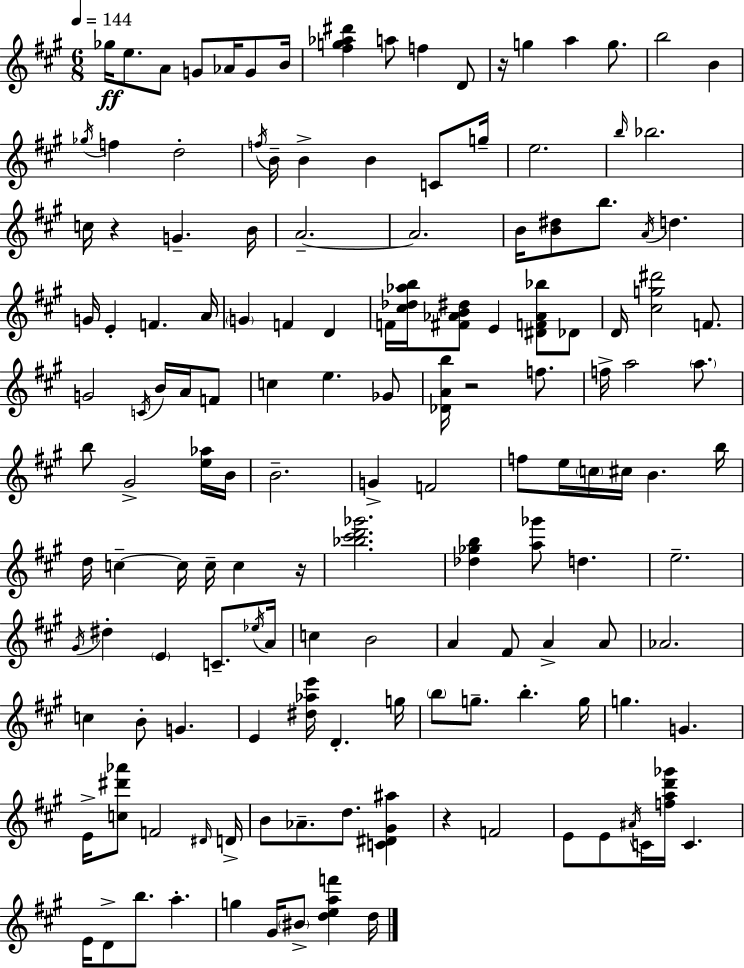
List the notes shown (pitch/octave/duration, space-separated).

Gb5/s E5/e. A4/e G4/e Ab4/s G4/e B4/s [F#5,G5,Ab5,D#6]/q A5/e F5/q D4/e R/s G5/q A5/q G5/e. B5/h B4/q {Gb5/s} F5/q D5/h {F5/s} B4/s B4/q B4/q C4/e G5/s E5/h. {B5/s} Bb5/h. C5/s R/q G4/q. B4/s A4/h. A4/h. B4/s [B4,D#5]/e B5/e. {A4/s} D5/q. G4/s E4/q F4/q. A4/s G4/q F4/q D4/q F4/s [C#5,Db5,Ab5,B5]/s [F#4,Ab4,B4,D#5]/e E4/q [D#4,F4,Ab4,Bb5]/e Db4/e D4/s [C#5,G5,D#6]/h F4/e. G4/h {C4/s} B4/s A4/s F4/e C5/q E5/q. Gb4/e [Db4,A4,B5]/s R/h F5/e. F5/s A5/h A5/e. B5/e G#4/h [E5,Ab5]/s B4/s B4/h. G4/q F4/h F5/e E5/s C5/s C#5/s B4/q. B5/s D5/s C5/q C5/s C5/s C5/q R/s [Bb5,C#6,D6,Gb6]/h. [Db5,Gb5,B5]/q [A5,Gb6]/e D5/q. E5/h. {G#4/s} D#5/q E4/q C4/e. {Eb5/s} A4/s C5/q B4/h A4/q F#4/e A4/q A4/e Ab4/h. C5/q B4/e G4/q. E4/q [D#5,Ab5,E6]/s D4/q. G5/s B5/e G5/e. B5/q. G5/s G5/q. G4/q. E4/s [C5,D#6,Ab6]/e F4/h {D#4/s} D4/s B4/e Ab4/e. D5/e. [C4,D#4,G#4,A#5]/q R/q F4/h E4/e E4/e {A#4/s} C4/s [F5,A5,D6,Gb6]/s C4/q. E4/s D4/e B5/e. A5/q. G5/q G#4/s B#4/e [D5,E5,A5,F6]/q D5/s